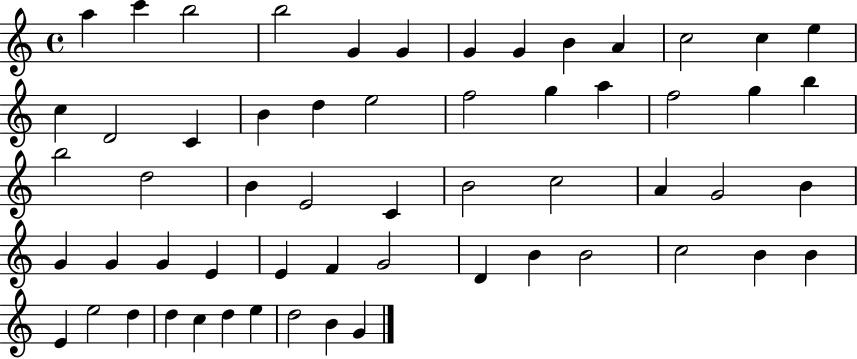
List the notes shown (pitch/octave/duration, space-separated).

A5/q C6/q B5/h B5/h G4/q G4/q G4/q G4/q B4/q A4/q C5/h C5/q E5/q C5/q D4/h C4/q B4/q D5/q E5/h F5/h G5/q A5/q F5/h G5/q B5/q B5/h D5/h B4/q E4/h C4/q B4/h C5/h A4/q G4/h B4/q G4/q G4/q G4/q E4/q E4/q F4/q G4/h D4/q B4/q B4/h C5/h B4/q B4/q E4/q E5/h D5/q D5/q C5/q D5/q E5/q D5/h B4/q G4/q